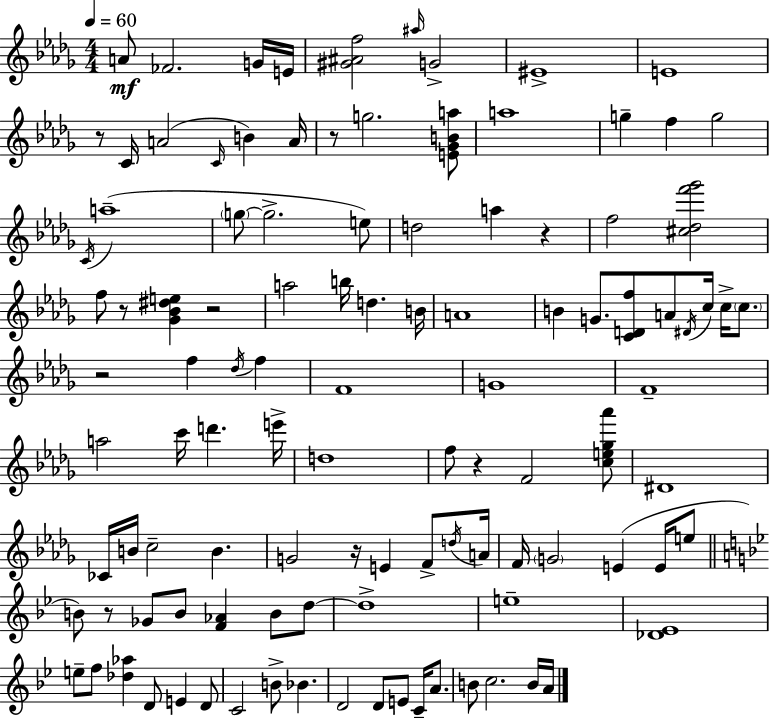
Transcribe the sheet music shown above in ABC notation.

X:1
T:
M:4/4
L:1/8
Q:1/4=60
K:Bbm
!mf!=A _F6 =G/2 =E/2 | [^G^Af]4 {^a/2} !accent!=G4 | !accent!^E8 | =E8 |
z C/2 (=A4 {C/2} =B2) =A/2 | z =g6 [=E_G=B=a] | =a8 | !tenuto!=g2 f2 =g4 |
{/C/2} (!tenuto!=a8 | =g- !accent!=g6 =e) | =d4 =a2 z2 | f4 [^cdf'g']4 |
f z [GB^d=e]2 z4 | =a4 =b/2 =d3 =B/2 | =A8 | =B2 =G3/2 [C=Df] =A {/^D/2} c/2 !accent!c/2 c3/2 |
z4 f2 {/d/2} f2 | F8 | =G8 | !tenuto!F8 |
=a4 c'/2 =d'3 !accent!=e'/2 | =d8 | f z2 F4 [c=ega'] | ^D8 |
_C/2 =B/2 !tenuto!=c4 =B3 | =G4 z/2 =E2 !accent!F {/=d/2} =A/2 | F/2 =G4 (=E2 =E/2 =e ||
K:Gm
=B) z _G =B [F_A]2 =B d- | !accent!d8 | !tenuto!=e8 | [_DE]8 |
!tenuto!=e f [_d_a]2 =D =E2 =D | C4 !accent!=B _B3 | D4 D =E !tenuto!C/2 A3/2 | =B c6 =B/2 A/2 |]